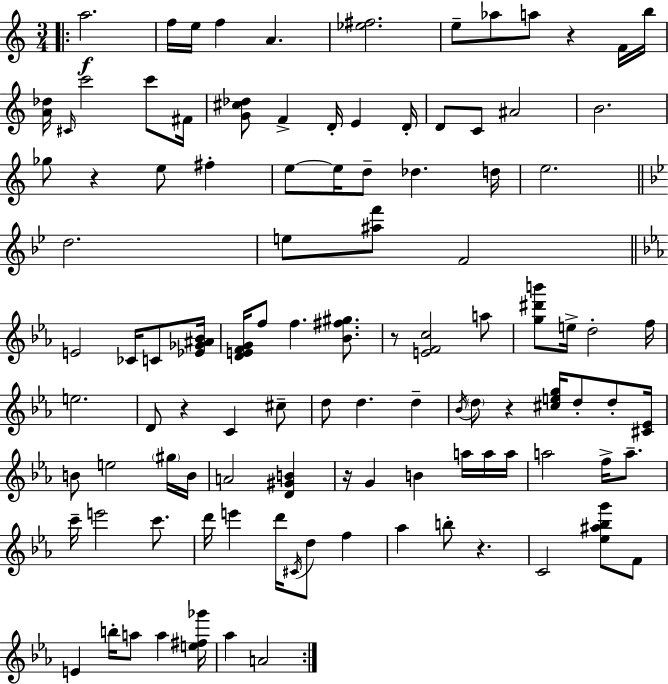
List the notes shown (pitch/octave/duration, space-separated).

A5/h. F5/s E5/s F5/q A4/q. [Eb5,F#5]/h. E5/e Ab5/e A5/e R/q F4/s B5/s [A4,Db5]/s {C#4/s} C6/h C6/e F#4/s [G4,C#5,Db5]/e F4/q D4/s E4/q D4/s D4/e C4/e A#4/h B4/h. Gb5/e R/q E5/e F#5/q E5/e E5/s D5/e Db5/q. D5/s E5/h. D5/h. E5/e [A#5,F6]/e F4/h E4/h Cb4/s C4/e [Eb4,Gb4,A#4,Bb4]/s [D4,E4,F4,G4]/s F5/e F5/q. [Bb4,F#5,G#5]/e. R/e [E4,F4,C5]/h A5/e [G5,D#6,B6]/e E5/s D5/h F5/s E5/h. D4/e R/q C4/q C#5/e D5/e D5/q. D5/q {Bb4/s} D5/e R/q [C#5,E5,G5]/s D5/e D5/e [C#4,Eb4]/s B4/e E5/h G#5/s B4/s A4/h [D4,G#4,B4]/q R/s G4/q B4/q A5/s A5/s A5/s A5/h F5/s A5/e. C6/s E6/h C6/e. D6/s E6/q D6/s {C#4/s} D5/e F5/q Ab5/q B5/e R/q. C4/h [Eb5,A#5,Bb5,G6]/e F4/e E4/q B5/s A5/e A5/q [E5,F#5,Gb6]/s Ab5/q A4/h